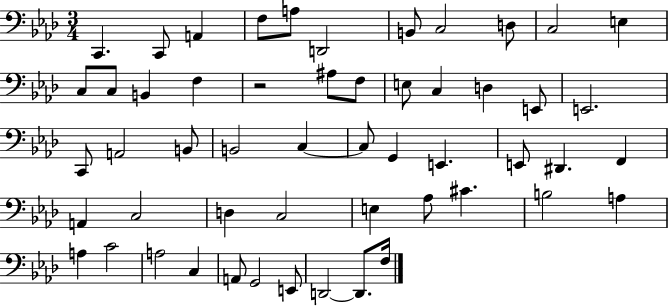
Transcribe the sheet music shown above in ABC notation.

X:1
T:
M:3/4
L:1/8
K:Ab clef=bass
C,,3 C,, =A,,2 | F, =A, =D,,4 | =B,, C,4 =D, | C,4 =E,2 |
C, C, =B,,2 F,2 | z4 ^A, F, | =E, C,2 =D,2 =E,, | =E,,6 |
C,, =A,,4 =B,, | =B,,4 C,2- | C, G,,2 =E,,3 | =E,, ^D,,3 F,,2 |
=A,,2 C,4 | =D,2 C,4 | =E,2 A, ^C3 | =B,4 =A,2 |
=A,2 C4 | =A,4 C,2 | =A,, G,,4 =E,, | =D,,4- =D,,3/2 F,/2 |]